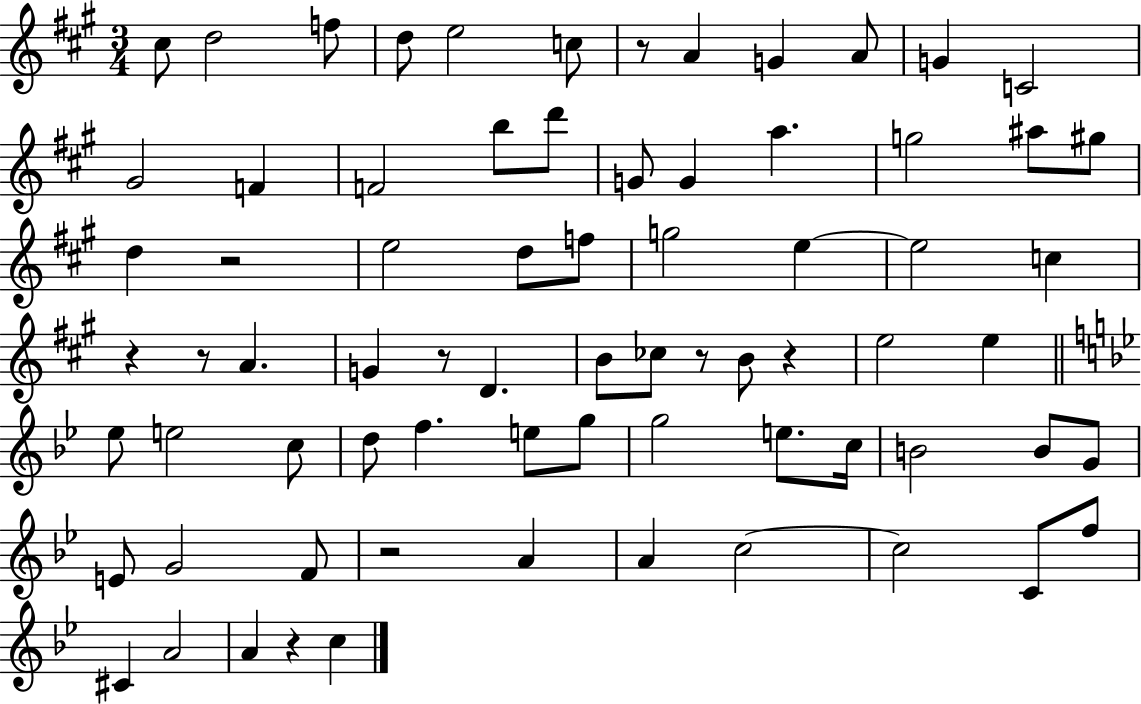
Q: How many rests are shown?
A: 9